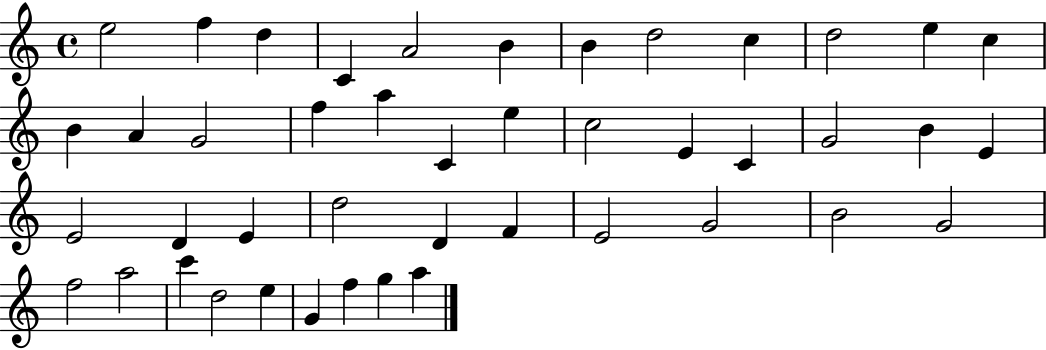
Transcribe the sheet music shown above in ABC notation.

X:1
T:
M:C
L:1/8
K:C
e4 f2 d2 | C2 A4 B2 | B2 d4 c2 | d4 e2 c2 |
B2 A2 G4 | f2 a2 C2 e2 | c4 E2 C2 | G4 B2 E2 |
E4 D2 E2 | d4 D2 F2 | E4 G4 | B4 G4 |
f4 a4 | c'2 d4 e2 | G2 f2 g2 a2 |]